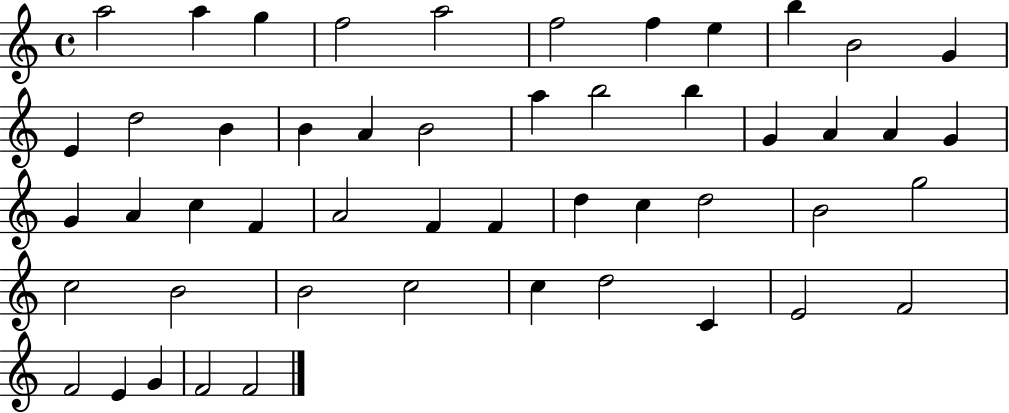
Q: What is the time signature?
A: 4/4